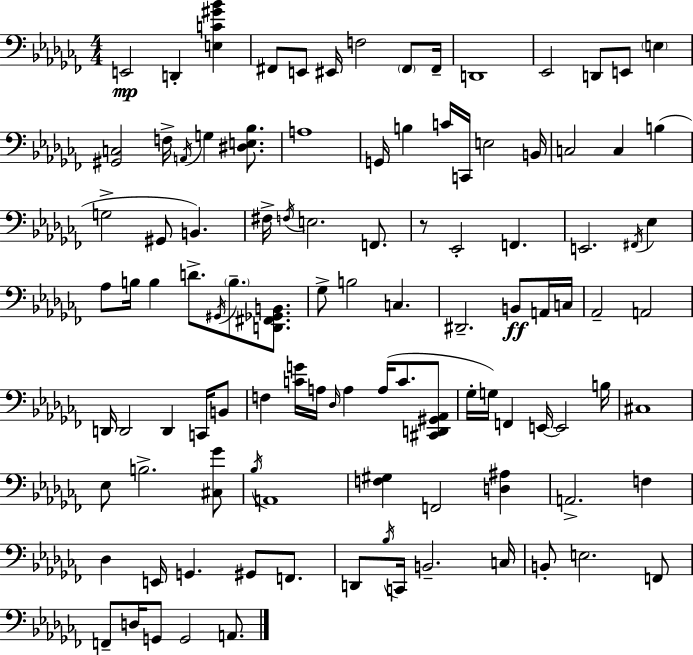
E2/h D2/q [E3,C4,G#4,Bb4]/q F#2/e E2/e E#2/s F3/h F#2/e F#2/s D2/w Eb2/h D2/e E2/e E3/q [G#2,C3]/h F3/s {A2/s} G3/q [D#3,E3,Bb3]/e. A3/w G2/s B3/q C4/s C2/s E3/h B2/s C3/h C3/q B3/q G3/h G#2/e B2/q. F#3/s {F3/s} E3/h. F2/e. R/e Eb2/h F2/q. E2/h. {F#2/s} Eb3/q Ab3/e B3/s B3/q D4/e. {G#2/s} B3/e. [D2,F#2,Gb2,B2]/e. Gb3/e B3/h C3/q. D#2/h. B2/e A2/s C3/s Ab2/h A2/h D2/s D2/h D2/q C2/s B2/e F3/q [C4,G4]/s A3/s {Db3/s} A3/q A3/s C4/e. [C#2,D2,G#2,Ab2]/e Gb3/s G3/s F2/q E2/s E2/h B3/s C#3/w Eb3/e B3/h. [C#3,Gb4]/e {Bb3/s} A2/w [F3,G#3]/q F2/h [D3,A#3]/q A2/h. F3/q Db3/q E2/s G2/q. G#2/e F2/e. D2/e {Bb3/s} C2/s B2/h. C3/s B2/e E3/h. F2/e F2/e D3/s G2/e G2/h A2/e.